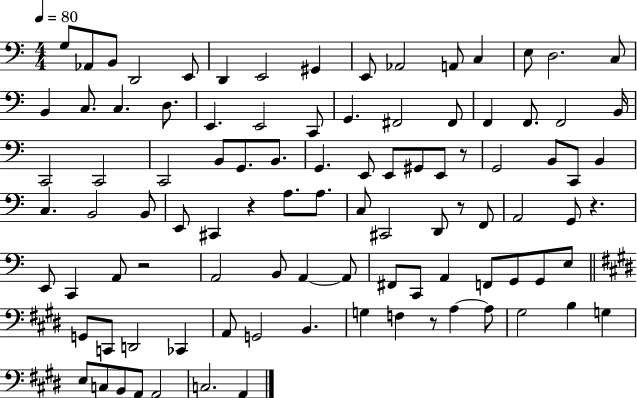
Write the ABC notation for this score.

X:1
T:
M:4/4
L:1/8
Q:1/4=80
K:C clef=bass
G, _A,, B,, D,,4 E,, | D,,2 E,,4 ^G,,2 | E,, _A,,4 =A,, C,2 | E, D,6 C, |
B,,2 C,3/2 C,3 D,3/2 | E,,3 E,,4 C,, | G,,3 ^F,,4 ^F,, | F,,2 F,,3/2 F,,4 B,,/2 |
C,,4 C,,4 | C,,4 B,, G,,3/2 B,,3/2 | G,,3 E,, E,, ^G,, E,, z | G,,4 B,, C,, B,,2 |
C,3 B,,4 B,, | E,, ^C,,2 z2 A,3/2 A,3/2 | C, ^C,,4 D,, z F,, | A,,4 G,, z3 |
E,, C,,2 A,, z4 | A,,4 B,, A,,2- A,, | ^F,, C,, A,,2 =F,, G,, G,, E, ||
K:E clef=bass
=G,, =C,, =D,,4 _C,,2 | A,, =G,,4 B,,3 | =G,2 =F,2 z A,2- A, | G,4 B,2 =G,2 |
E, =C, B,, A,, A,,4 | =C,6 A,,2 |]